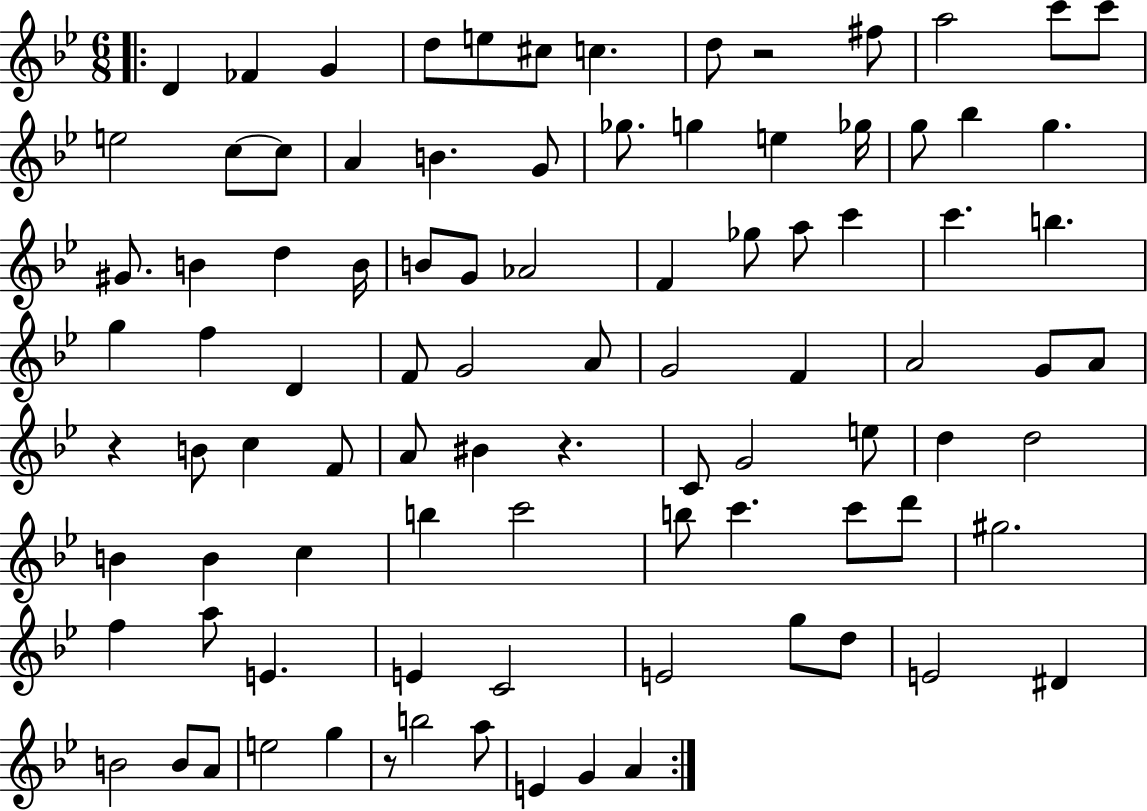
X:1
T:
M:6/8
L:1/8
K:Bb
|: D2 _F2 G2 | d =e ^c =c3 | d z4 ^f | a4 c' c' |
=e4 c- c | A2 =B3 G | _g3/2 =g2 =e2 _g/2 | g b2 g3 |
^G3/2 =B2 d2 =B/2 | =B G _A4 | F2 _g a c'2 | c'3 =b3 |
g2 f2 D2 | F G4 A | G4 F2 | A4 G A |
z2 =B c2 F | A ^B2 z3 | C G4 =e | d2 d4 |
=B2 =B2 c2 | =b2 c'4 | =b c'3 c' d' | ^g6 |
f2 a =E3 | =E2 C4 | =E4 g d | =E4 ^D2 |
=B4 =B A | =e4 g2 | z =b4 a | =E2 G2 A2 :|